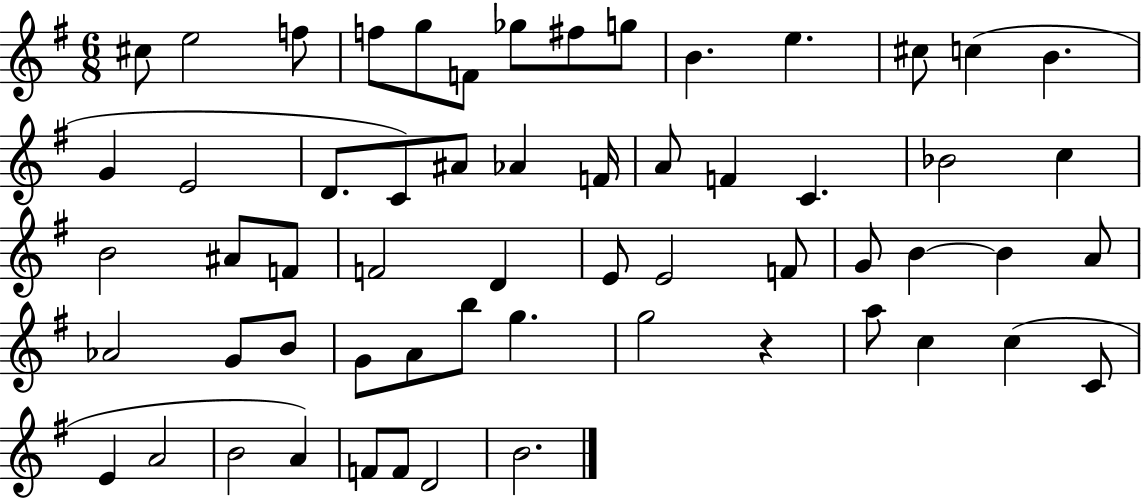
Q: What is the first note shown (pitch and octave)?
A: C#5